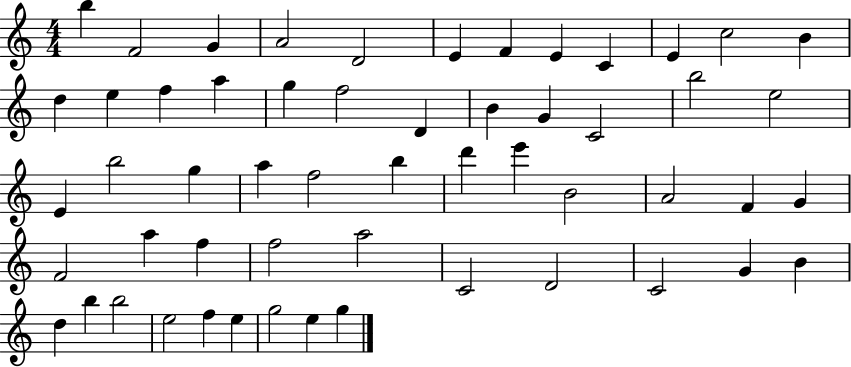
{
  \clef treble
  \numericTimeSignature
  \time 4/4
  \key c \major
  b''4 f'2 g'4 | a'2 d'2 | e'4 f'4 e'4 c'4 | e'4 c''2 b'4 | \break d''4 e''4 f''4 a''4 | g''4 f''2 d'4 | b'4 g'4 c'2 | b''2 e''2 | \break e'4 b''2 g''4 | a''4 f''2 b''4 | d'''4 e'''4 b'2 | a'2 f'4 g'4 | \break f'2 a''4 f''4 | f''2 a''2 | c'2 d'2 | c'2 g'4 b'4 | \break d''4 b''4 b''2 | e''2 f''4 e''4 | g''2 e''4 g''4 | \bar "|."
}